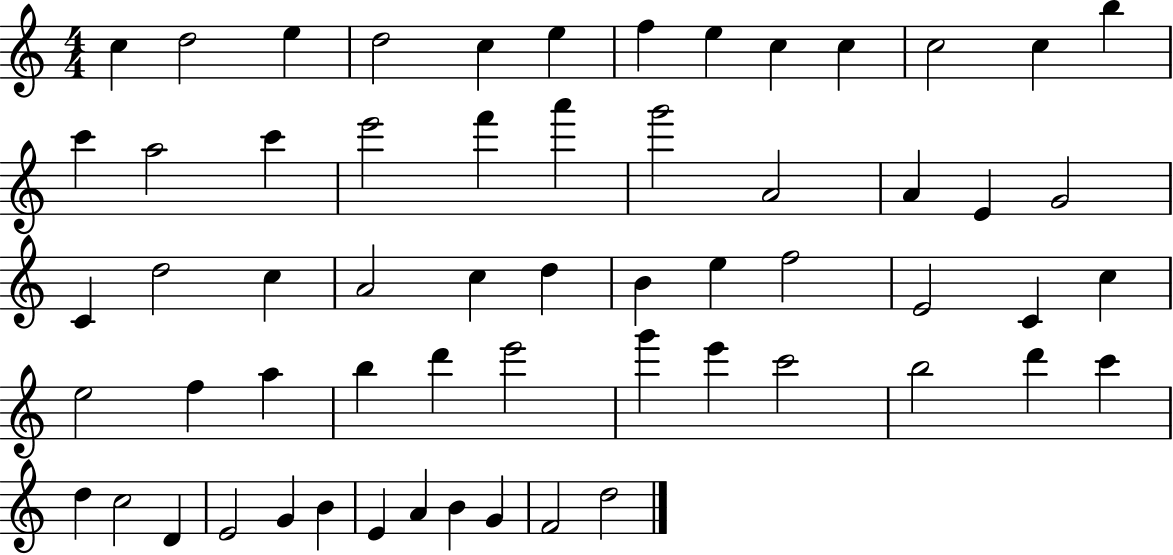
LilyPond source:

{
  \clef treble
  \numericTimeSignature
  \time 4/4
  \key c \major
  c''4 d''2 e''4 | d''2 c''4 e''4 | f''4 e''4 c''4 c''4 | c''2 c''4 b''4 | \break c'''4 a''2 c'''4 | e'''2 f'''4 a'''4 | g'''2 a'2 | a'4 e'4 g'2 | \break c'4 d''2 c''4 | a'2 c''4 d''4 | b'4 e''4 f''2 | e'2 c'4 c''4 | \break e''2 f''4 a''4 | b''4 d'''4 e'''2 | g'''4 e'''4 c'''2 | b''2 d'''4 c'''4 | \break d''4 c''2 d'4 | e'2 g'4 b'4 | e'4 a'4 b'4 g'4 | f'2 d''2 | \break \bar "|."
}